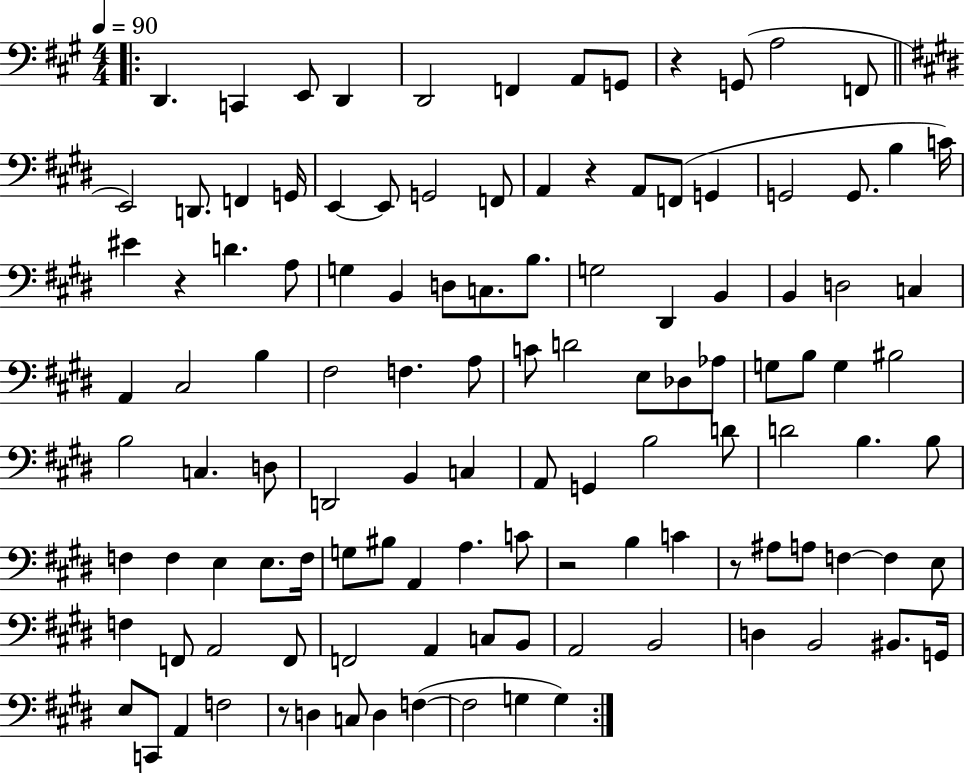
{
  \clef bass
  \numericTimeSignature
  \time 4/4
  \key a \major
  \tempo 4 = 90
  \repeat volta 2 { \bar ".|:" d,4. c,4 e,8 d,4 | d,2 f,4 a,8 g,8 | r4 g,8( a2 f,8 | \bar "||" \break \key e \major e,2) d,8. f,4 g,16 | e,4~ e,8 g,2 f,8 | a,4 r4 a,8 f,8( g,4 | g,2 g,8. b4 c'16) | \break eis'4 r4 d'4. a8 | g4 b,4 d8 c8. b8. | g2 dis,4 b,4 | b,4 d2 c4 | \break a,4 cis2 b4 | fis2 f4. a8 | c'8 d'2 e8 des8 aes8 | g8 b8 g4 bis2 | \break b2 c4. d8 | d,2 b,4 c4 | a,8 g,4 b2 d'8 | d'2 b4. b8 | \break f4 f4 e4 e8. f16 | g8 bis8 a,4 a4. c'8 | r2 b4 c'4 | r8 ais8 a8 f4~ f4 e8 | \break f4 f,8 a,2 f,8 | f,2 a,4 c8 b,8 | a,2 b,2 | d4 b,2 bis,8. g,16 | \break e8 c,8 a,4 f2 | r8 d4 c8 d4 f4~( | f2 g4 g4) | }
}